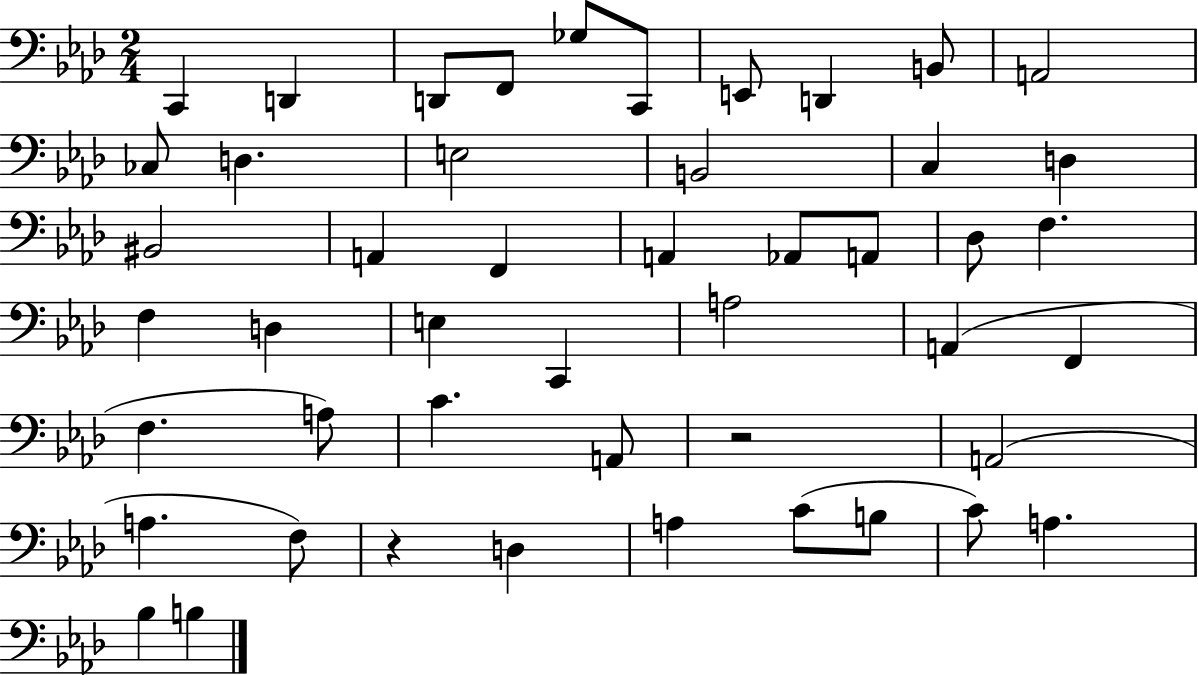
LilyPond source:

{
  \clef bass
  \numericTimeSignature
  \time 2/4
  \key aes \major
  c,4 d,4 | d,8 f,8 ges8 c,8 | e,8 d,4 b,8 | a,2 | \break ces8 d4. | e2 | b,2 | c4 d4 | \break bis,2 | a,4 f,4 | a,4 aes,8 a,8 | des8 f4. | \break f4 d4 | e4 c,4 | a2 | a,4( f,4 | \break f4. a8) | c'4. a,8 | r2 | a,2( | \break a4. f8) | r4 d4 | a4 c'8( b8 | c'8) a4. | \break bes4 b4 | \bar "|."
}